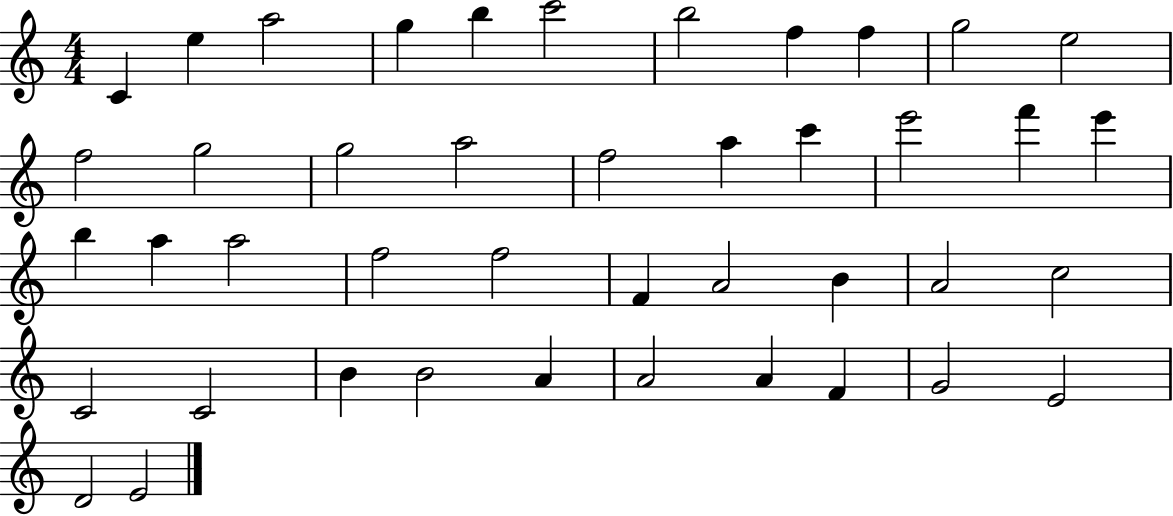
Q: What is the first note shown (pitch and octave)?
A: C4